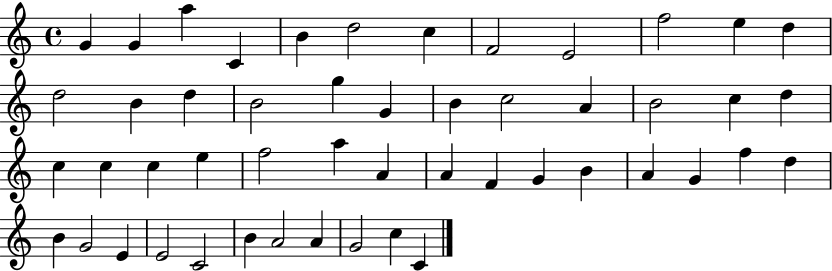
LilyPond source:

{
  \clef treble
  \time 4/4
  \defaultTimeSignature
  \key c \major
  g'4 g'4 a''4 c'4 | b'4 d''2 c''4 | f'2 e'2 | f''2 e''4 d''4 | \break d''2 b'4 d''4 | b'2 g''4 g'4 | b'4 c''2 a'4 | b'2 c''4 d''4 | \break c''4 c''4 c''4 e''4 | f''2 a''4 a'4 | a'4 f'4 g'4 b'4 | a'4 g'4 f''4 d''4 | \break b'4 g'2 e'4 | e'2 c'2 | b'4 a'2 a'4 | g'2 c''4 c'4 | \break \bar "|."
}